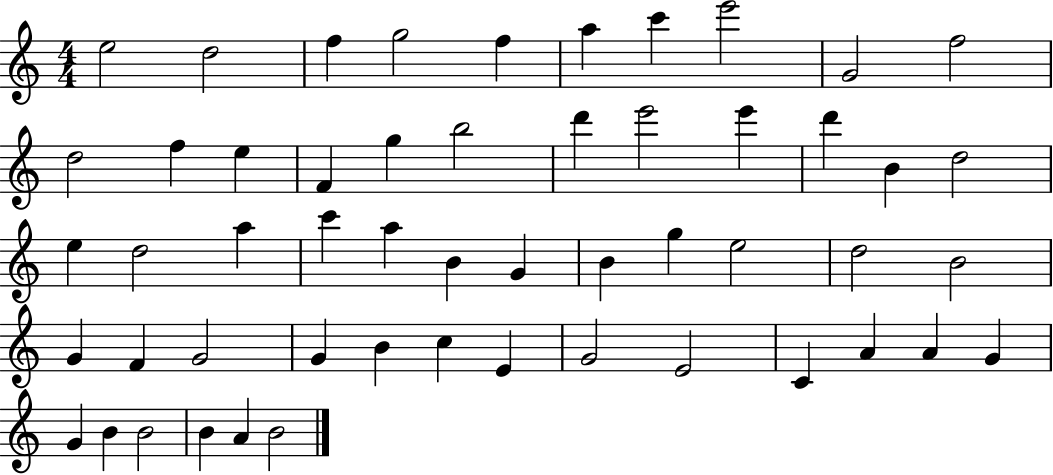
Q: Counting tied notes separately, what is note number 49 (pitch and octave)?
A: B4